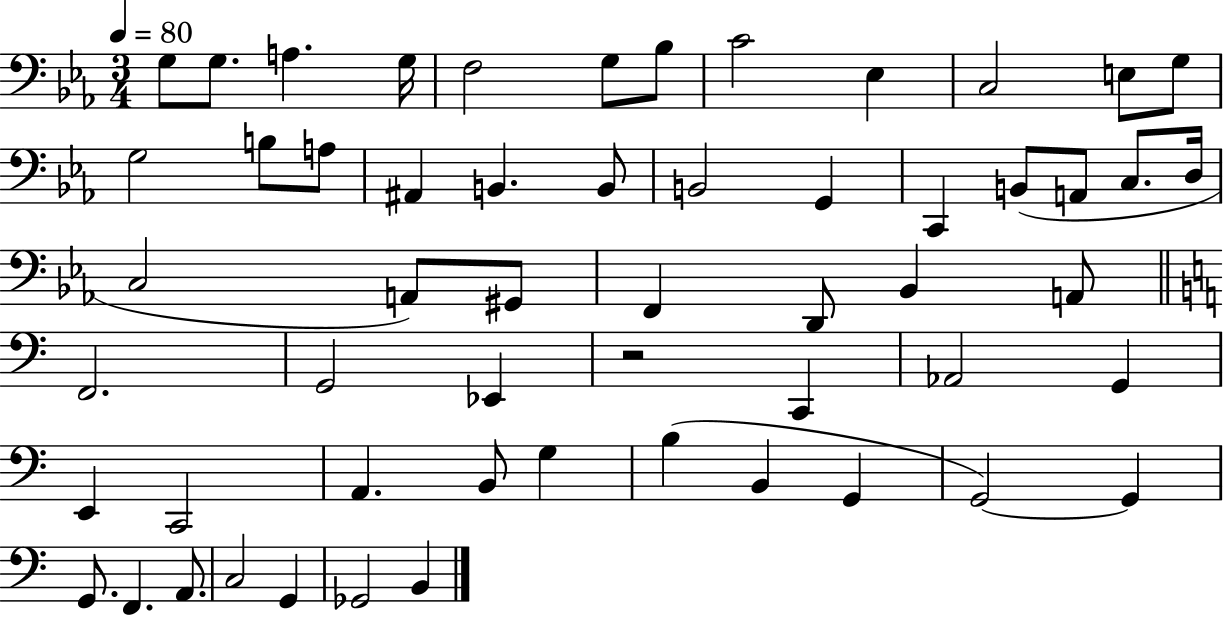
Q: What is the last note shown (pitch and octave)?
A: B2